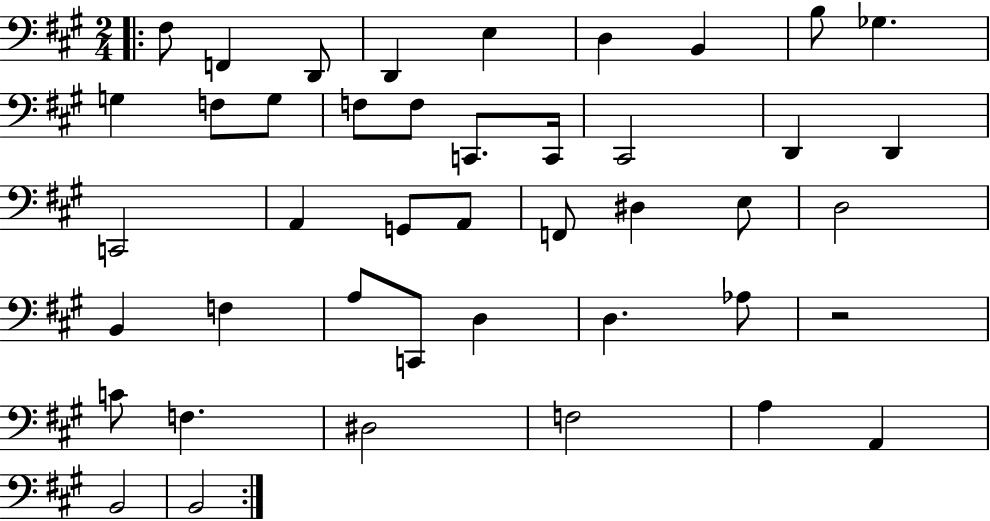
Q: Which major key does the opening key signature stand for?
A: A major